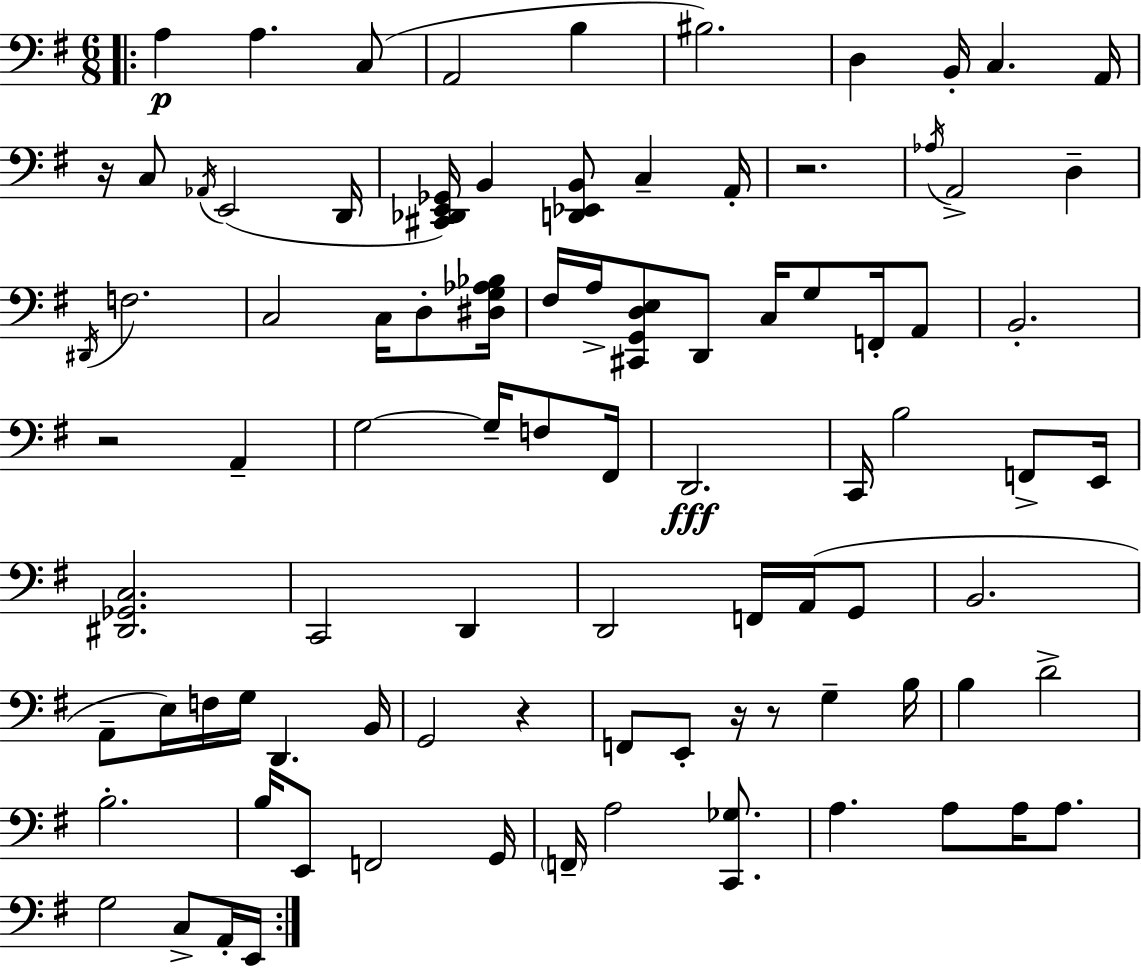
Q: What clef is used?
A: bass